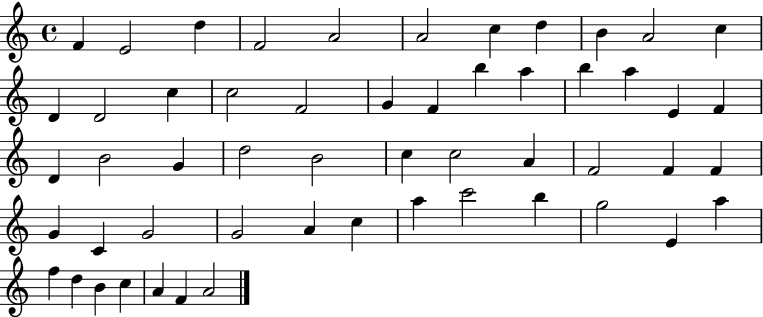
F4/q E4/h D5/q F4/h A4/h A4/h C5/q D5/q B4/q A4/h C5/q D4/q D4/h C5/q C5/h F4/h G4/q F4/q B5/q A5/q B5/q A5/q E4/q F4/q D4/q B4/h G4/q D5/h B4/h C5/q C5/h A4/q F4/h F4/q F4/q G4/q C4/q G4/h G4/h A4/q C5/q A5/q C6/h B5/q G5/h E4/q A5/q F5/q D5/q B4/q C5/q A4/q F4/q A4/h